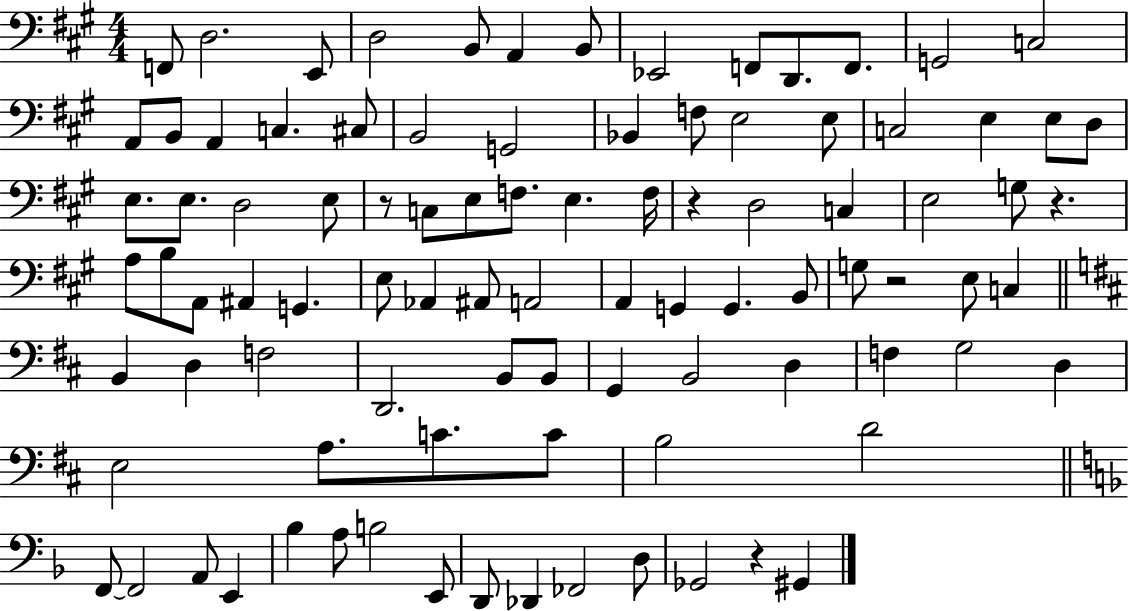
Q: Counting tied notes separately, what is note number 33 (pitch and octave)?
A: C3